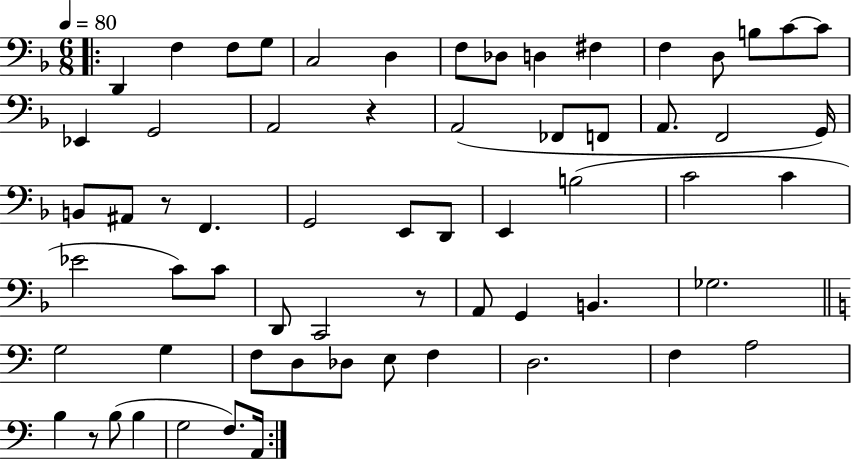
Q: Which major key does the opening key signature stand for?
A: F major